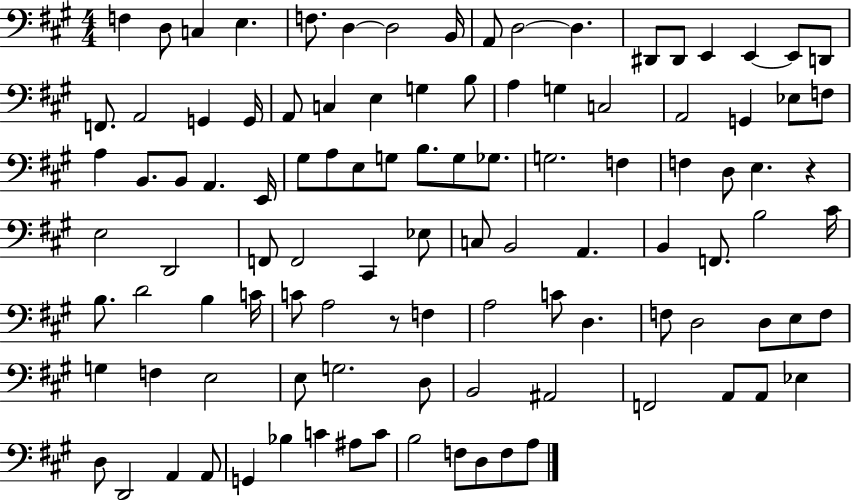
{
  \clef bass
  \numericTimeSignature
  \time 4/4
  \key a \major
  f4 d8 c4 e4. | f8. d4~ d2 b,16 | a,8 d2~ d4. | dis,8 dis,8 e,4 e,4~ e,8 d,8 | \break f,8. a,2 g,4 g,16 | a,8 c4 e4 g4 b8 | a4 g4 c2 | a,2 g,4 ees8 f8 | \break a4 b,8. b,8 a,4. e,16 | gis8 a8 e8 g8 b8. g8 ges8. | g2. f4 | f4 d8 e4. r4 | \break e2 d,2 | f,8 f,2 cis,4 ees8 | c8 b,2 a,4. | b,4 f,8. b2 cis'16 | \break b8. d'2 b4 c'16 | c'8 a2 r8 f4 | a2 c'8 d4. | f8 d2 d8 e8 f8 | \break g4 f4 e2 | e8 g2. d8 | b,2 ais,2 | f,2 a,8 a,8 ees4 | \break d8 d,2 a,4 a,8 | g,4 bes4 c'4 ais8 c'8 | b2 f8 d8 f8 a8 | \bar "|."
}